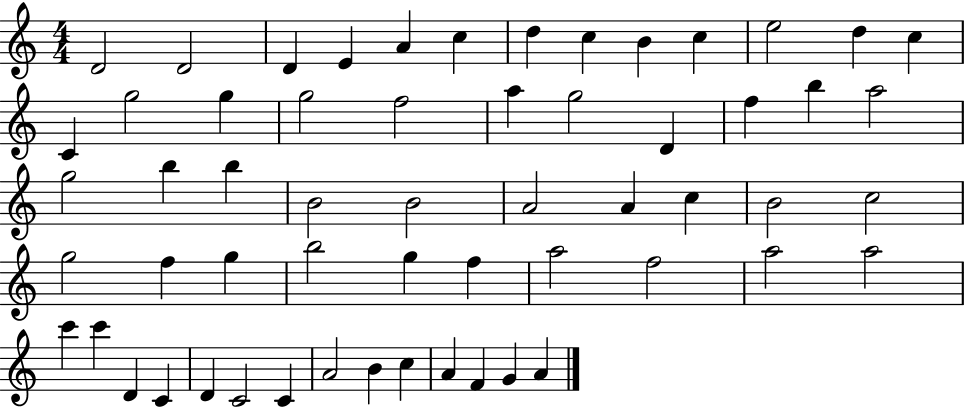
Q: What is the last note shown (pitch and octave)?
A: A4